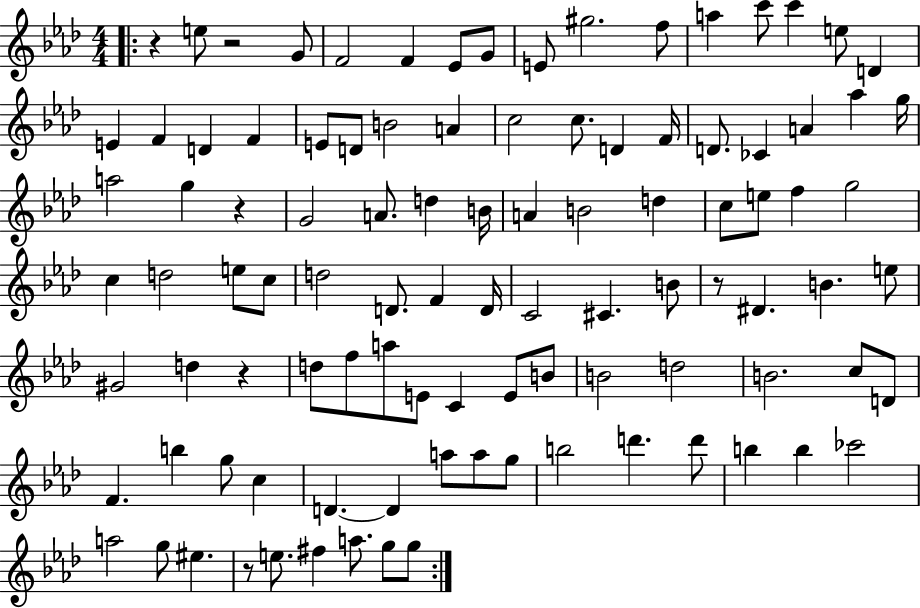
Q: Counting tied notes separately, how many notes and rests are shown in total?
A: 101